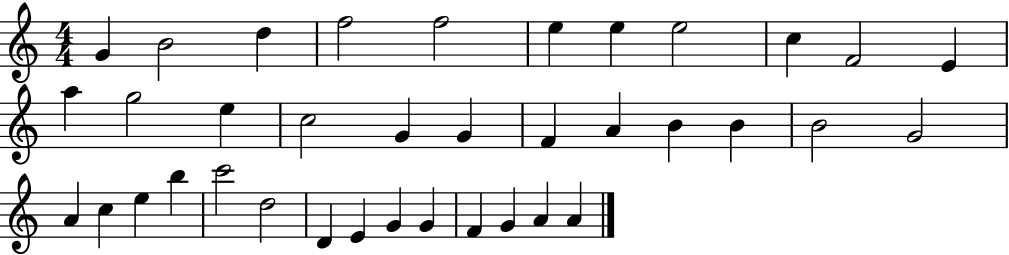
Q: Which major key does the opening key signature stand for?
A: C major